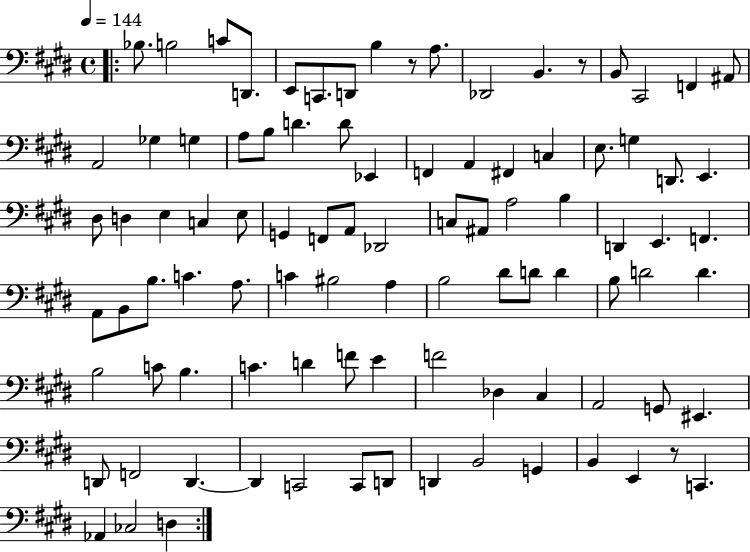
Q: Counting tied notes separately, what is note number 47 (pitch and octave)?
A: F2